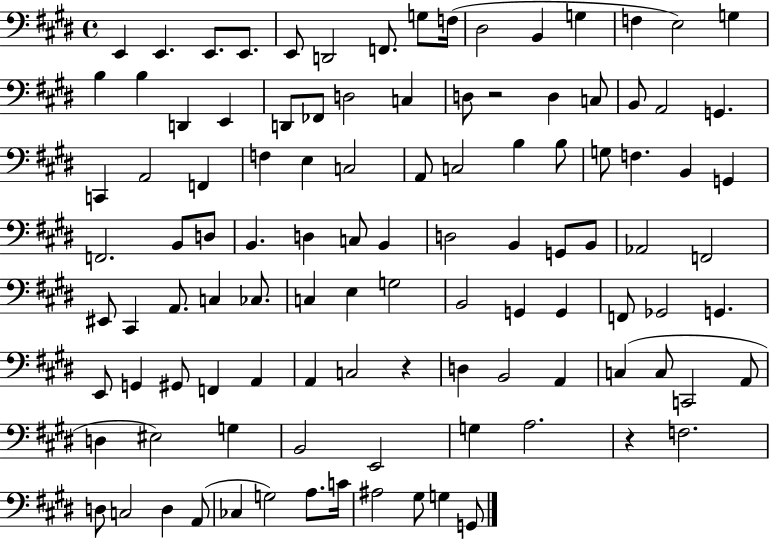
E2/q E2/q. E2/e. E2/e. E2/e D2/h F2/e. G3/e F3/s D#3/h B2/q G3/q F3/q E3/h G3/q B3/q B3/q D2/q E2/q D2/e Fb2/e D3/h C3/q D3/e R/h D3/q C3/e B2/e A2/h G2/q. C2/q A2/h F2/q F3/q E3/q C3/h A2/e C3/h B3/q B3/e G3/e F3/q. B2/q G2/q F2/h. B2/e D3/e B2/q. D3/q C3/e B2/q D3/h B2/q G2/e B2/e Ab2/h F2/h E#2/e C#2/q A2/e. C3/q Cb3/e. C3/q E3/q G3/h B2/h G2/q G2/q F2/e Gb2/h G2/q. E2/e G2/q G#2/e F2/q A2/q A2/q C3/h R/q D3/q B2/h A2/q C3/q C3/e C2/h A2/e D3/q E#3/h G3/q B2/h E2/h G3/q A3/h. R/q F3/h. D3/e C3/h D3/q A2/e Cb3/q G3/h A3/e. C4/s A#3/h G#3/e G3/q G2/e